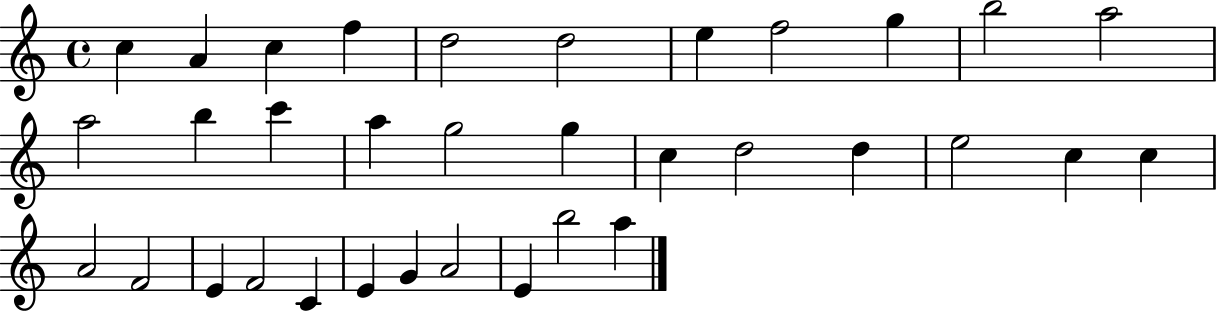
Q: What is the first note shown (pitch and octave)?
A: C5